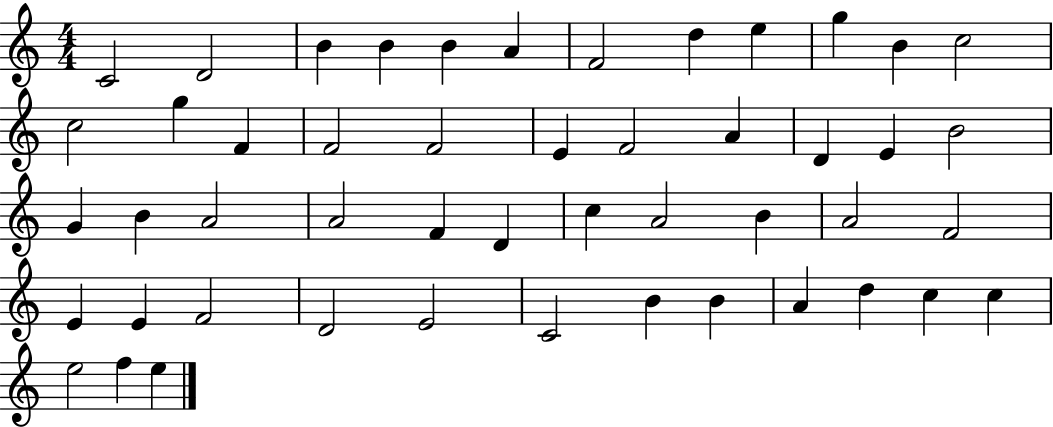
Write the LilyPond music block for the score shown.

{
  \clef treble
  \numericTimeSignature
  \time 4/4
  \key c \major
  c'2 d'2 | b'4 b'4 b'4 a'4 | f'2 d''4 e''4 | g''4 b'4 c''2 | \break c''2 g''4 f'4 | f'2 f'2 | e'4 f'2 a'4 | d'4 e'4 b'2 | \break g'4 b'4 a'2 | a'2 f'4 d'4 | c''4 a'2 b'4 | a'2 f'2 | \break e'4 e'4 f'2 | d'2 e'2 | c'2 b'4 b'4 | a'4 d''4 c''4 c''4 | \break e''2 f''4 e''4 | \bar "|."
}